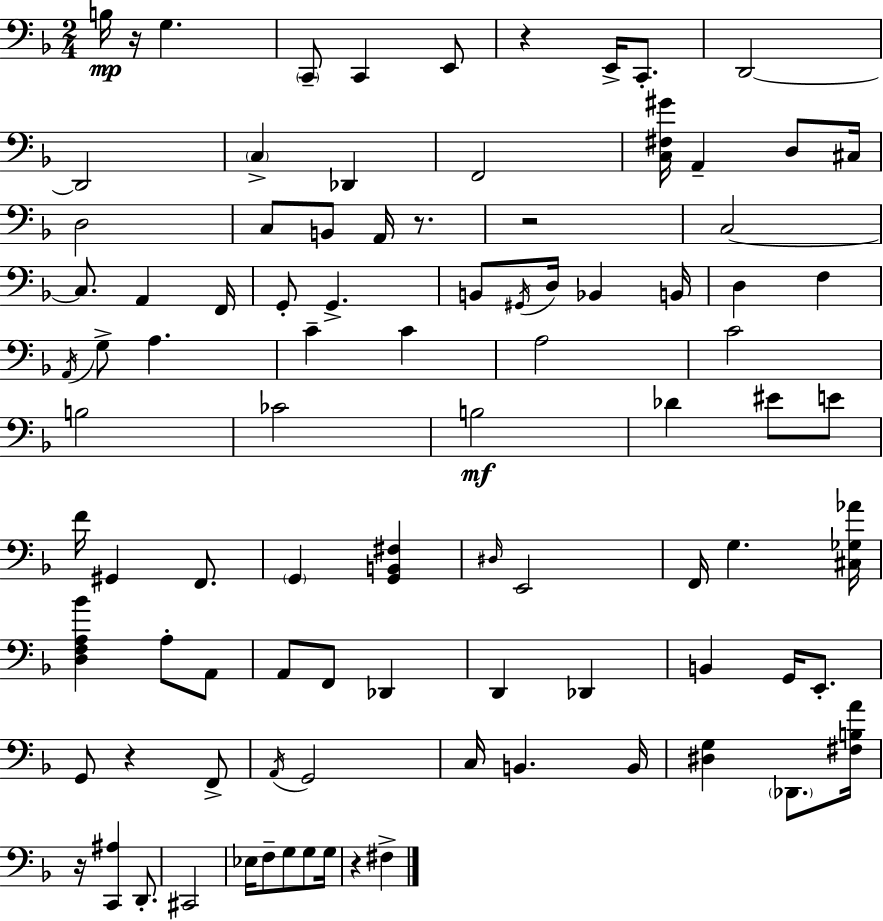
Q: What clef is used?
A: bass